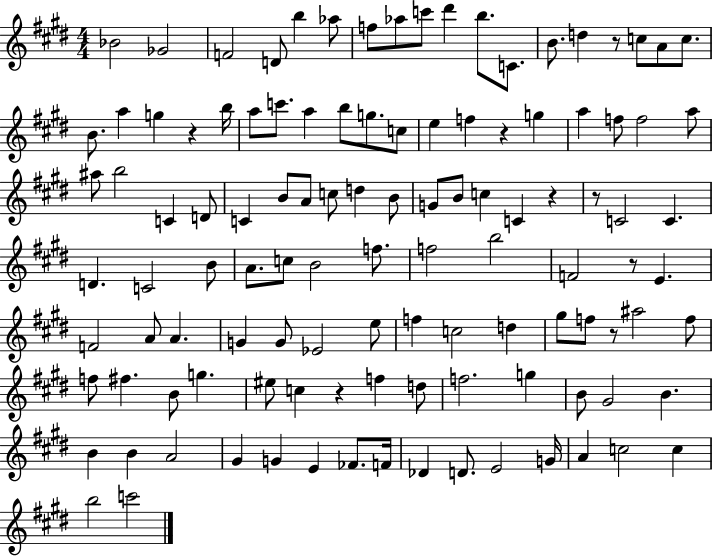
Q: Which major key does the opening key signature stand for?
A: E major